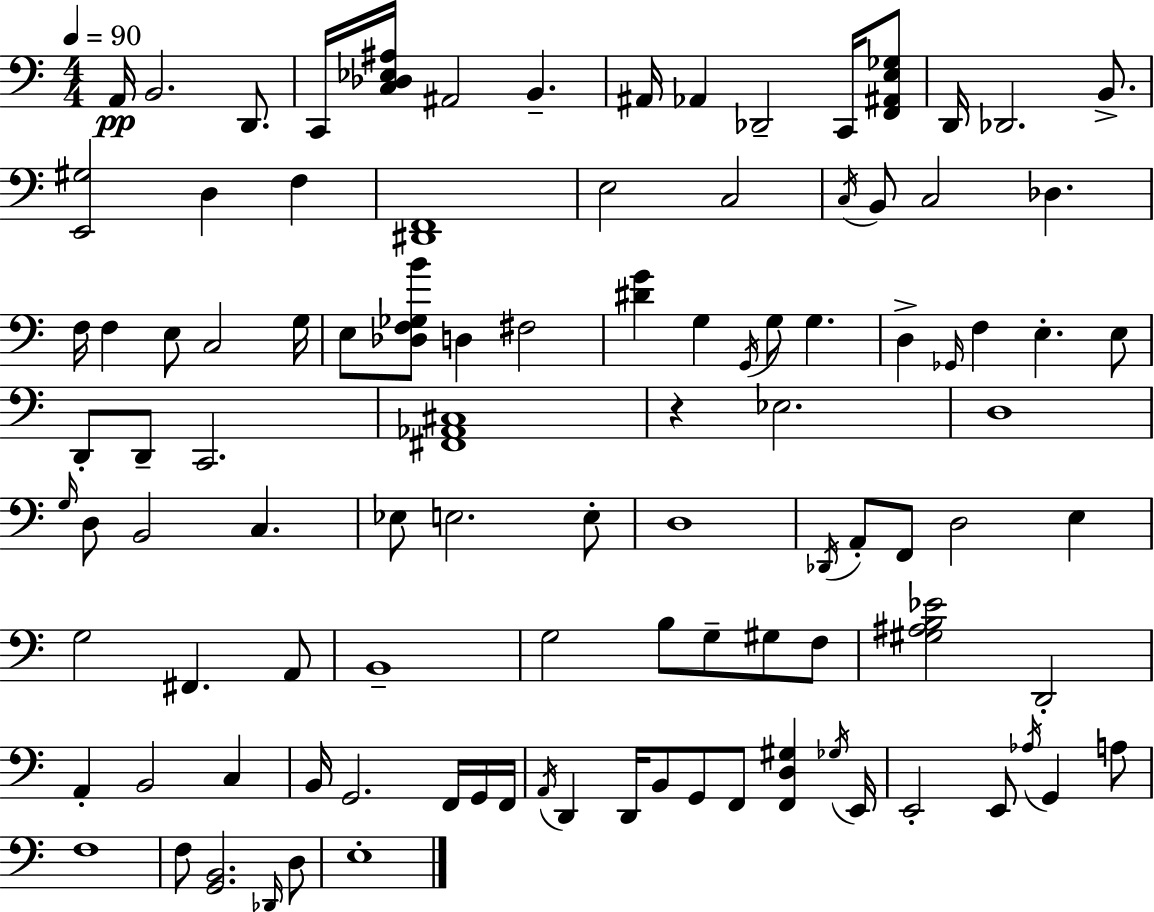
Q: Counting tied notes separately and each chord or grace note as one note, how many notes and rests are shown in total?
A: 103